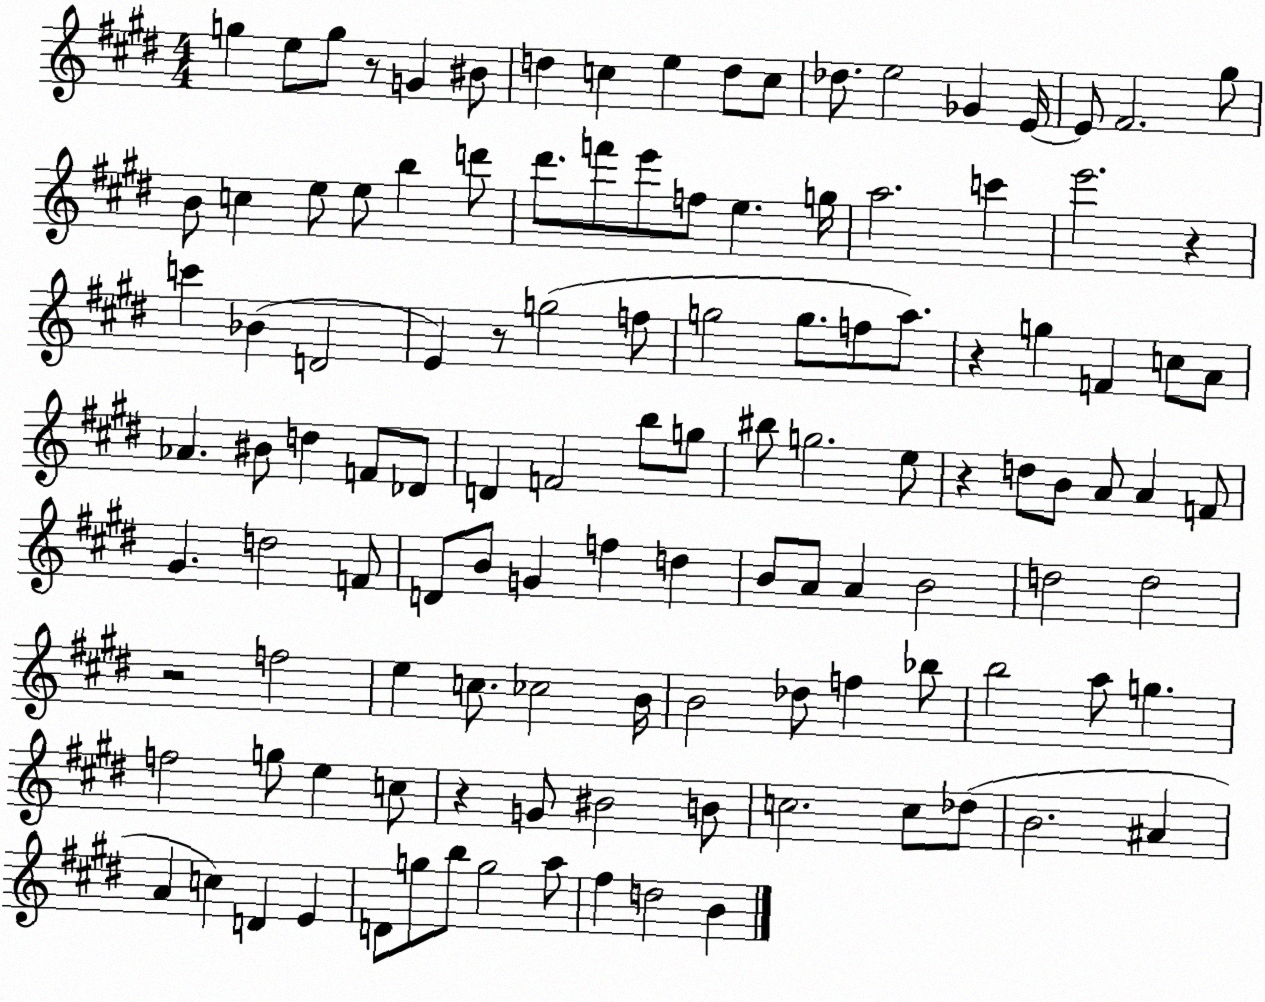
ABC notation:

X:1
T:
M:4/4
L:1/8
K:E
=g2 e =g z =G2 ^B | =d2 =c2 e2 =d =c | _d3/2 e4 _G2 E/2- | E F6 g |
B =c2 e e b2 =d' | d'3/2 =f' e' =f e3 =g/2 | a6 =c'2 | e'6 z2 |
=c'2 (_B2 =D4 | E2) z (=g4 =f | =g4 =g3/2 =f a3/2) | z2 =g2 =F2 =c A |
_A3 ^B =d2 =F _D | =D2 =F4 b =g | ^b =g6 e | z2 =d B A A2 =F |
G3 =d4 =F | =D B =G2 =f2 =d2 | B A A2 B4 | =d4 =d4 |
z4 =f4 | e2 =c3/2 _c4 B/2 | B4 _d =f2 _b | b4 a =g3 |
=f4 =g e2 =c | z2 =G ^B4 =B | =c6 =c (_d | B6 ^A2 |
A2 =c2) =D2 E2 | =D =g b =g4 a | f2 =d4 B2 |]